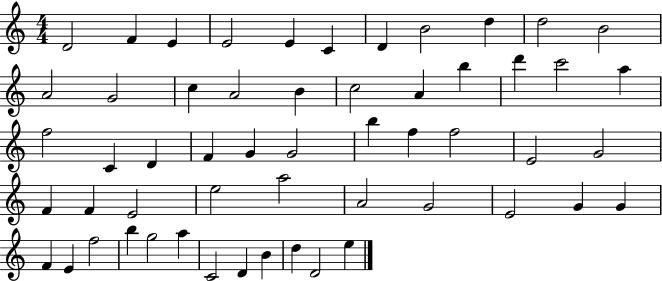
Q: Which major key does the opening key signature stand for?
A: C major